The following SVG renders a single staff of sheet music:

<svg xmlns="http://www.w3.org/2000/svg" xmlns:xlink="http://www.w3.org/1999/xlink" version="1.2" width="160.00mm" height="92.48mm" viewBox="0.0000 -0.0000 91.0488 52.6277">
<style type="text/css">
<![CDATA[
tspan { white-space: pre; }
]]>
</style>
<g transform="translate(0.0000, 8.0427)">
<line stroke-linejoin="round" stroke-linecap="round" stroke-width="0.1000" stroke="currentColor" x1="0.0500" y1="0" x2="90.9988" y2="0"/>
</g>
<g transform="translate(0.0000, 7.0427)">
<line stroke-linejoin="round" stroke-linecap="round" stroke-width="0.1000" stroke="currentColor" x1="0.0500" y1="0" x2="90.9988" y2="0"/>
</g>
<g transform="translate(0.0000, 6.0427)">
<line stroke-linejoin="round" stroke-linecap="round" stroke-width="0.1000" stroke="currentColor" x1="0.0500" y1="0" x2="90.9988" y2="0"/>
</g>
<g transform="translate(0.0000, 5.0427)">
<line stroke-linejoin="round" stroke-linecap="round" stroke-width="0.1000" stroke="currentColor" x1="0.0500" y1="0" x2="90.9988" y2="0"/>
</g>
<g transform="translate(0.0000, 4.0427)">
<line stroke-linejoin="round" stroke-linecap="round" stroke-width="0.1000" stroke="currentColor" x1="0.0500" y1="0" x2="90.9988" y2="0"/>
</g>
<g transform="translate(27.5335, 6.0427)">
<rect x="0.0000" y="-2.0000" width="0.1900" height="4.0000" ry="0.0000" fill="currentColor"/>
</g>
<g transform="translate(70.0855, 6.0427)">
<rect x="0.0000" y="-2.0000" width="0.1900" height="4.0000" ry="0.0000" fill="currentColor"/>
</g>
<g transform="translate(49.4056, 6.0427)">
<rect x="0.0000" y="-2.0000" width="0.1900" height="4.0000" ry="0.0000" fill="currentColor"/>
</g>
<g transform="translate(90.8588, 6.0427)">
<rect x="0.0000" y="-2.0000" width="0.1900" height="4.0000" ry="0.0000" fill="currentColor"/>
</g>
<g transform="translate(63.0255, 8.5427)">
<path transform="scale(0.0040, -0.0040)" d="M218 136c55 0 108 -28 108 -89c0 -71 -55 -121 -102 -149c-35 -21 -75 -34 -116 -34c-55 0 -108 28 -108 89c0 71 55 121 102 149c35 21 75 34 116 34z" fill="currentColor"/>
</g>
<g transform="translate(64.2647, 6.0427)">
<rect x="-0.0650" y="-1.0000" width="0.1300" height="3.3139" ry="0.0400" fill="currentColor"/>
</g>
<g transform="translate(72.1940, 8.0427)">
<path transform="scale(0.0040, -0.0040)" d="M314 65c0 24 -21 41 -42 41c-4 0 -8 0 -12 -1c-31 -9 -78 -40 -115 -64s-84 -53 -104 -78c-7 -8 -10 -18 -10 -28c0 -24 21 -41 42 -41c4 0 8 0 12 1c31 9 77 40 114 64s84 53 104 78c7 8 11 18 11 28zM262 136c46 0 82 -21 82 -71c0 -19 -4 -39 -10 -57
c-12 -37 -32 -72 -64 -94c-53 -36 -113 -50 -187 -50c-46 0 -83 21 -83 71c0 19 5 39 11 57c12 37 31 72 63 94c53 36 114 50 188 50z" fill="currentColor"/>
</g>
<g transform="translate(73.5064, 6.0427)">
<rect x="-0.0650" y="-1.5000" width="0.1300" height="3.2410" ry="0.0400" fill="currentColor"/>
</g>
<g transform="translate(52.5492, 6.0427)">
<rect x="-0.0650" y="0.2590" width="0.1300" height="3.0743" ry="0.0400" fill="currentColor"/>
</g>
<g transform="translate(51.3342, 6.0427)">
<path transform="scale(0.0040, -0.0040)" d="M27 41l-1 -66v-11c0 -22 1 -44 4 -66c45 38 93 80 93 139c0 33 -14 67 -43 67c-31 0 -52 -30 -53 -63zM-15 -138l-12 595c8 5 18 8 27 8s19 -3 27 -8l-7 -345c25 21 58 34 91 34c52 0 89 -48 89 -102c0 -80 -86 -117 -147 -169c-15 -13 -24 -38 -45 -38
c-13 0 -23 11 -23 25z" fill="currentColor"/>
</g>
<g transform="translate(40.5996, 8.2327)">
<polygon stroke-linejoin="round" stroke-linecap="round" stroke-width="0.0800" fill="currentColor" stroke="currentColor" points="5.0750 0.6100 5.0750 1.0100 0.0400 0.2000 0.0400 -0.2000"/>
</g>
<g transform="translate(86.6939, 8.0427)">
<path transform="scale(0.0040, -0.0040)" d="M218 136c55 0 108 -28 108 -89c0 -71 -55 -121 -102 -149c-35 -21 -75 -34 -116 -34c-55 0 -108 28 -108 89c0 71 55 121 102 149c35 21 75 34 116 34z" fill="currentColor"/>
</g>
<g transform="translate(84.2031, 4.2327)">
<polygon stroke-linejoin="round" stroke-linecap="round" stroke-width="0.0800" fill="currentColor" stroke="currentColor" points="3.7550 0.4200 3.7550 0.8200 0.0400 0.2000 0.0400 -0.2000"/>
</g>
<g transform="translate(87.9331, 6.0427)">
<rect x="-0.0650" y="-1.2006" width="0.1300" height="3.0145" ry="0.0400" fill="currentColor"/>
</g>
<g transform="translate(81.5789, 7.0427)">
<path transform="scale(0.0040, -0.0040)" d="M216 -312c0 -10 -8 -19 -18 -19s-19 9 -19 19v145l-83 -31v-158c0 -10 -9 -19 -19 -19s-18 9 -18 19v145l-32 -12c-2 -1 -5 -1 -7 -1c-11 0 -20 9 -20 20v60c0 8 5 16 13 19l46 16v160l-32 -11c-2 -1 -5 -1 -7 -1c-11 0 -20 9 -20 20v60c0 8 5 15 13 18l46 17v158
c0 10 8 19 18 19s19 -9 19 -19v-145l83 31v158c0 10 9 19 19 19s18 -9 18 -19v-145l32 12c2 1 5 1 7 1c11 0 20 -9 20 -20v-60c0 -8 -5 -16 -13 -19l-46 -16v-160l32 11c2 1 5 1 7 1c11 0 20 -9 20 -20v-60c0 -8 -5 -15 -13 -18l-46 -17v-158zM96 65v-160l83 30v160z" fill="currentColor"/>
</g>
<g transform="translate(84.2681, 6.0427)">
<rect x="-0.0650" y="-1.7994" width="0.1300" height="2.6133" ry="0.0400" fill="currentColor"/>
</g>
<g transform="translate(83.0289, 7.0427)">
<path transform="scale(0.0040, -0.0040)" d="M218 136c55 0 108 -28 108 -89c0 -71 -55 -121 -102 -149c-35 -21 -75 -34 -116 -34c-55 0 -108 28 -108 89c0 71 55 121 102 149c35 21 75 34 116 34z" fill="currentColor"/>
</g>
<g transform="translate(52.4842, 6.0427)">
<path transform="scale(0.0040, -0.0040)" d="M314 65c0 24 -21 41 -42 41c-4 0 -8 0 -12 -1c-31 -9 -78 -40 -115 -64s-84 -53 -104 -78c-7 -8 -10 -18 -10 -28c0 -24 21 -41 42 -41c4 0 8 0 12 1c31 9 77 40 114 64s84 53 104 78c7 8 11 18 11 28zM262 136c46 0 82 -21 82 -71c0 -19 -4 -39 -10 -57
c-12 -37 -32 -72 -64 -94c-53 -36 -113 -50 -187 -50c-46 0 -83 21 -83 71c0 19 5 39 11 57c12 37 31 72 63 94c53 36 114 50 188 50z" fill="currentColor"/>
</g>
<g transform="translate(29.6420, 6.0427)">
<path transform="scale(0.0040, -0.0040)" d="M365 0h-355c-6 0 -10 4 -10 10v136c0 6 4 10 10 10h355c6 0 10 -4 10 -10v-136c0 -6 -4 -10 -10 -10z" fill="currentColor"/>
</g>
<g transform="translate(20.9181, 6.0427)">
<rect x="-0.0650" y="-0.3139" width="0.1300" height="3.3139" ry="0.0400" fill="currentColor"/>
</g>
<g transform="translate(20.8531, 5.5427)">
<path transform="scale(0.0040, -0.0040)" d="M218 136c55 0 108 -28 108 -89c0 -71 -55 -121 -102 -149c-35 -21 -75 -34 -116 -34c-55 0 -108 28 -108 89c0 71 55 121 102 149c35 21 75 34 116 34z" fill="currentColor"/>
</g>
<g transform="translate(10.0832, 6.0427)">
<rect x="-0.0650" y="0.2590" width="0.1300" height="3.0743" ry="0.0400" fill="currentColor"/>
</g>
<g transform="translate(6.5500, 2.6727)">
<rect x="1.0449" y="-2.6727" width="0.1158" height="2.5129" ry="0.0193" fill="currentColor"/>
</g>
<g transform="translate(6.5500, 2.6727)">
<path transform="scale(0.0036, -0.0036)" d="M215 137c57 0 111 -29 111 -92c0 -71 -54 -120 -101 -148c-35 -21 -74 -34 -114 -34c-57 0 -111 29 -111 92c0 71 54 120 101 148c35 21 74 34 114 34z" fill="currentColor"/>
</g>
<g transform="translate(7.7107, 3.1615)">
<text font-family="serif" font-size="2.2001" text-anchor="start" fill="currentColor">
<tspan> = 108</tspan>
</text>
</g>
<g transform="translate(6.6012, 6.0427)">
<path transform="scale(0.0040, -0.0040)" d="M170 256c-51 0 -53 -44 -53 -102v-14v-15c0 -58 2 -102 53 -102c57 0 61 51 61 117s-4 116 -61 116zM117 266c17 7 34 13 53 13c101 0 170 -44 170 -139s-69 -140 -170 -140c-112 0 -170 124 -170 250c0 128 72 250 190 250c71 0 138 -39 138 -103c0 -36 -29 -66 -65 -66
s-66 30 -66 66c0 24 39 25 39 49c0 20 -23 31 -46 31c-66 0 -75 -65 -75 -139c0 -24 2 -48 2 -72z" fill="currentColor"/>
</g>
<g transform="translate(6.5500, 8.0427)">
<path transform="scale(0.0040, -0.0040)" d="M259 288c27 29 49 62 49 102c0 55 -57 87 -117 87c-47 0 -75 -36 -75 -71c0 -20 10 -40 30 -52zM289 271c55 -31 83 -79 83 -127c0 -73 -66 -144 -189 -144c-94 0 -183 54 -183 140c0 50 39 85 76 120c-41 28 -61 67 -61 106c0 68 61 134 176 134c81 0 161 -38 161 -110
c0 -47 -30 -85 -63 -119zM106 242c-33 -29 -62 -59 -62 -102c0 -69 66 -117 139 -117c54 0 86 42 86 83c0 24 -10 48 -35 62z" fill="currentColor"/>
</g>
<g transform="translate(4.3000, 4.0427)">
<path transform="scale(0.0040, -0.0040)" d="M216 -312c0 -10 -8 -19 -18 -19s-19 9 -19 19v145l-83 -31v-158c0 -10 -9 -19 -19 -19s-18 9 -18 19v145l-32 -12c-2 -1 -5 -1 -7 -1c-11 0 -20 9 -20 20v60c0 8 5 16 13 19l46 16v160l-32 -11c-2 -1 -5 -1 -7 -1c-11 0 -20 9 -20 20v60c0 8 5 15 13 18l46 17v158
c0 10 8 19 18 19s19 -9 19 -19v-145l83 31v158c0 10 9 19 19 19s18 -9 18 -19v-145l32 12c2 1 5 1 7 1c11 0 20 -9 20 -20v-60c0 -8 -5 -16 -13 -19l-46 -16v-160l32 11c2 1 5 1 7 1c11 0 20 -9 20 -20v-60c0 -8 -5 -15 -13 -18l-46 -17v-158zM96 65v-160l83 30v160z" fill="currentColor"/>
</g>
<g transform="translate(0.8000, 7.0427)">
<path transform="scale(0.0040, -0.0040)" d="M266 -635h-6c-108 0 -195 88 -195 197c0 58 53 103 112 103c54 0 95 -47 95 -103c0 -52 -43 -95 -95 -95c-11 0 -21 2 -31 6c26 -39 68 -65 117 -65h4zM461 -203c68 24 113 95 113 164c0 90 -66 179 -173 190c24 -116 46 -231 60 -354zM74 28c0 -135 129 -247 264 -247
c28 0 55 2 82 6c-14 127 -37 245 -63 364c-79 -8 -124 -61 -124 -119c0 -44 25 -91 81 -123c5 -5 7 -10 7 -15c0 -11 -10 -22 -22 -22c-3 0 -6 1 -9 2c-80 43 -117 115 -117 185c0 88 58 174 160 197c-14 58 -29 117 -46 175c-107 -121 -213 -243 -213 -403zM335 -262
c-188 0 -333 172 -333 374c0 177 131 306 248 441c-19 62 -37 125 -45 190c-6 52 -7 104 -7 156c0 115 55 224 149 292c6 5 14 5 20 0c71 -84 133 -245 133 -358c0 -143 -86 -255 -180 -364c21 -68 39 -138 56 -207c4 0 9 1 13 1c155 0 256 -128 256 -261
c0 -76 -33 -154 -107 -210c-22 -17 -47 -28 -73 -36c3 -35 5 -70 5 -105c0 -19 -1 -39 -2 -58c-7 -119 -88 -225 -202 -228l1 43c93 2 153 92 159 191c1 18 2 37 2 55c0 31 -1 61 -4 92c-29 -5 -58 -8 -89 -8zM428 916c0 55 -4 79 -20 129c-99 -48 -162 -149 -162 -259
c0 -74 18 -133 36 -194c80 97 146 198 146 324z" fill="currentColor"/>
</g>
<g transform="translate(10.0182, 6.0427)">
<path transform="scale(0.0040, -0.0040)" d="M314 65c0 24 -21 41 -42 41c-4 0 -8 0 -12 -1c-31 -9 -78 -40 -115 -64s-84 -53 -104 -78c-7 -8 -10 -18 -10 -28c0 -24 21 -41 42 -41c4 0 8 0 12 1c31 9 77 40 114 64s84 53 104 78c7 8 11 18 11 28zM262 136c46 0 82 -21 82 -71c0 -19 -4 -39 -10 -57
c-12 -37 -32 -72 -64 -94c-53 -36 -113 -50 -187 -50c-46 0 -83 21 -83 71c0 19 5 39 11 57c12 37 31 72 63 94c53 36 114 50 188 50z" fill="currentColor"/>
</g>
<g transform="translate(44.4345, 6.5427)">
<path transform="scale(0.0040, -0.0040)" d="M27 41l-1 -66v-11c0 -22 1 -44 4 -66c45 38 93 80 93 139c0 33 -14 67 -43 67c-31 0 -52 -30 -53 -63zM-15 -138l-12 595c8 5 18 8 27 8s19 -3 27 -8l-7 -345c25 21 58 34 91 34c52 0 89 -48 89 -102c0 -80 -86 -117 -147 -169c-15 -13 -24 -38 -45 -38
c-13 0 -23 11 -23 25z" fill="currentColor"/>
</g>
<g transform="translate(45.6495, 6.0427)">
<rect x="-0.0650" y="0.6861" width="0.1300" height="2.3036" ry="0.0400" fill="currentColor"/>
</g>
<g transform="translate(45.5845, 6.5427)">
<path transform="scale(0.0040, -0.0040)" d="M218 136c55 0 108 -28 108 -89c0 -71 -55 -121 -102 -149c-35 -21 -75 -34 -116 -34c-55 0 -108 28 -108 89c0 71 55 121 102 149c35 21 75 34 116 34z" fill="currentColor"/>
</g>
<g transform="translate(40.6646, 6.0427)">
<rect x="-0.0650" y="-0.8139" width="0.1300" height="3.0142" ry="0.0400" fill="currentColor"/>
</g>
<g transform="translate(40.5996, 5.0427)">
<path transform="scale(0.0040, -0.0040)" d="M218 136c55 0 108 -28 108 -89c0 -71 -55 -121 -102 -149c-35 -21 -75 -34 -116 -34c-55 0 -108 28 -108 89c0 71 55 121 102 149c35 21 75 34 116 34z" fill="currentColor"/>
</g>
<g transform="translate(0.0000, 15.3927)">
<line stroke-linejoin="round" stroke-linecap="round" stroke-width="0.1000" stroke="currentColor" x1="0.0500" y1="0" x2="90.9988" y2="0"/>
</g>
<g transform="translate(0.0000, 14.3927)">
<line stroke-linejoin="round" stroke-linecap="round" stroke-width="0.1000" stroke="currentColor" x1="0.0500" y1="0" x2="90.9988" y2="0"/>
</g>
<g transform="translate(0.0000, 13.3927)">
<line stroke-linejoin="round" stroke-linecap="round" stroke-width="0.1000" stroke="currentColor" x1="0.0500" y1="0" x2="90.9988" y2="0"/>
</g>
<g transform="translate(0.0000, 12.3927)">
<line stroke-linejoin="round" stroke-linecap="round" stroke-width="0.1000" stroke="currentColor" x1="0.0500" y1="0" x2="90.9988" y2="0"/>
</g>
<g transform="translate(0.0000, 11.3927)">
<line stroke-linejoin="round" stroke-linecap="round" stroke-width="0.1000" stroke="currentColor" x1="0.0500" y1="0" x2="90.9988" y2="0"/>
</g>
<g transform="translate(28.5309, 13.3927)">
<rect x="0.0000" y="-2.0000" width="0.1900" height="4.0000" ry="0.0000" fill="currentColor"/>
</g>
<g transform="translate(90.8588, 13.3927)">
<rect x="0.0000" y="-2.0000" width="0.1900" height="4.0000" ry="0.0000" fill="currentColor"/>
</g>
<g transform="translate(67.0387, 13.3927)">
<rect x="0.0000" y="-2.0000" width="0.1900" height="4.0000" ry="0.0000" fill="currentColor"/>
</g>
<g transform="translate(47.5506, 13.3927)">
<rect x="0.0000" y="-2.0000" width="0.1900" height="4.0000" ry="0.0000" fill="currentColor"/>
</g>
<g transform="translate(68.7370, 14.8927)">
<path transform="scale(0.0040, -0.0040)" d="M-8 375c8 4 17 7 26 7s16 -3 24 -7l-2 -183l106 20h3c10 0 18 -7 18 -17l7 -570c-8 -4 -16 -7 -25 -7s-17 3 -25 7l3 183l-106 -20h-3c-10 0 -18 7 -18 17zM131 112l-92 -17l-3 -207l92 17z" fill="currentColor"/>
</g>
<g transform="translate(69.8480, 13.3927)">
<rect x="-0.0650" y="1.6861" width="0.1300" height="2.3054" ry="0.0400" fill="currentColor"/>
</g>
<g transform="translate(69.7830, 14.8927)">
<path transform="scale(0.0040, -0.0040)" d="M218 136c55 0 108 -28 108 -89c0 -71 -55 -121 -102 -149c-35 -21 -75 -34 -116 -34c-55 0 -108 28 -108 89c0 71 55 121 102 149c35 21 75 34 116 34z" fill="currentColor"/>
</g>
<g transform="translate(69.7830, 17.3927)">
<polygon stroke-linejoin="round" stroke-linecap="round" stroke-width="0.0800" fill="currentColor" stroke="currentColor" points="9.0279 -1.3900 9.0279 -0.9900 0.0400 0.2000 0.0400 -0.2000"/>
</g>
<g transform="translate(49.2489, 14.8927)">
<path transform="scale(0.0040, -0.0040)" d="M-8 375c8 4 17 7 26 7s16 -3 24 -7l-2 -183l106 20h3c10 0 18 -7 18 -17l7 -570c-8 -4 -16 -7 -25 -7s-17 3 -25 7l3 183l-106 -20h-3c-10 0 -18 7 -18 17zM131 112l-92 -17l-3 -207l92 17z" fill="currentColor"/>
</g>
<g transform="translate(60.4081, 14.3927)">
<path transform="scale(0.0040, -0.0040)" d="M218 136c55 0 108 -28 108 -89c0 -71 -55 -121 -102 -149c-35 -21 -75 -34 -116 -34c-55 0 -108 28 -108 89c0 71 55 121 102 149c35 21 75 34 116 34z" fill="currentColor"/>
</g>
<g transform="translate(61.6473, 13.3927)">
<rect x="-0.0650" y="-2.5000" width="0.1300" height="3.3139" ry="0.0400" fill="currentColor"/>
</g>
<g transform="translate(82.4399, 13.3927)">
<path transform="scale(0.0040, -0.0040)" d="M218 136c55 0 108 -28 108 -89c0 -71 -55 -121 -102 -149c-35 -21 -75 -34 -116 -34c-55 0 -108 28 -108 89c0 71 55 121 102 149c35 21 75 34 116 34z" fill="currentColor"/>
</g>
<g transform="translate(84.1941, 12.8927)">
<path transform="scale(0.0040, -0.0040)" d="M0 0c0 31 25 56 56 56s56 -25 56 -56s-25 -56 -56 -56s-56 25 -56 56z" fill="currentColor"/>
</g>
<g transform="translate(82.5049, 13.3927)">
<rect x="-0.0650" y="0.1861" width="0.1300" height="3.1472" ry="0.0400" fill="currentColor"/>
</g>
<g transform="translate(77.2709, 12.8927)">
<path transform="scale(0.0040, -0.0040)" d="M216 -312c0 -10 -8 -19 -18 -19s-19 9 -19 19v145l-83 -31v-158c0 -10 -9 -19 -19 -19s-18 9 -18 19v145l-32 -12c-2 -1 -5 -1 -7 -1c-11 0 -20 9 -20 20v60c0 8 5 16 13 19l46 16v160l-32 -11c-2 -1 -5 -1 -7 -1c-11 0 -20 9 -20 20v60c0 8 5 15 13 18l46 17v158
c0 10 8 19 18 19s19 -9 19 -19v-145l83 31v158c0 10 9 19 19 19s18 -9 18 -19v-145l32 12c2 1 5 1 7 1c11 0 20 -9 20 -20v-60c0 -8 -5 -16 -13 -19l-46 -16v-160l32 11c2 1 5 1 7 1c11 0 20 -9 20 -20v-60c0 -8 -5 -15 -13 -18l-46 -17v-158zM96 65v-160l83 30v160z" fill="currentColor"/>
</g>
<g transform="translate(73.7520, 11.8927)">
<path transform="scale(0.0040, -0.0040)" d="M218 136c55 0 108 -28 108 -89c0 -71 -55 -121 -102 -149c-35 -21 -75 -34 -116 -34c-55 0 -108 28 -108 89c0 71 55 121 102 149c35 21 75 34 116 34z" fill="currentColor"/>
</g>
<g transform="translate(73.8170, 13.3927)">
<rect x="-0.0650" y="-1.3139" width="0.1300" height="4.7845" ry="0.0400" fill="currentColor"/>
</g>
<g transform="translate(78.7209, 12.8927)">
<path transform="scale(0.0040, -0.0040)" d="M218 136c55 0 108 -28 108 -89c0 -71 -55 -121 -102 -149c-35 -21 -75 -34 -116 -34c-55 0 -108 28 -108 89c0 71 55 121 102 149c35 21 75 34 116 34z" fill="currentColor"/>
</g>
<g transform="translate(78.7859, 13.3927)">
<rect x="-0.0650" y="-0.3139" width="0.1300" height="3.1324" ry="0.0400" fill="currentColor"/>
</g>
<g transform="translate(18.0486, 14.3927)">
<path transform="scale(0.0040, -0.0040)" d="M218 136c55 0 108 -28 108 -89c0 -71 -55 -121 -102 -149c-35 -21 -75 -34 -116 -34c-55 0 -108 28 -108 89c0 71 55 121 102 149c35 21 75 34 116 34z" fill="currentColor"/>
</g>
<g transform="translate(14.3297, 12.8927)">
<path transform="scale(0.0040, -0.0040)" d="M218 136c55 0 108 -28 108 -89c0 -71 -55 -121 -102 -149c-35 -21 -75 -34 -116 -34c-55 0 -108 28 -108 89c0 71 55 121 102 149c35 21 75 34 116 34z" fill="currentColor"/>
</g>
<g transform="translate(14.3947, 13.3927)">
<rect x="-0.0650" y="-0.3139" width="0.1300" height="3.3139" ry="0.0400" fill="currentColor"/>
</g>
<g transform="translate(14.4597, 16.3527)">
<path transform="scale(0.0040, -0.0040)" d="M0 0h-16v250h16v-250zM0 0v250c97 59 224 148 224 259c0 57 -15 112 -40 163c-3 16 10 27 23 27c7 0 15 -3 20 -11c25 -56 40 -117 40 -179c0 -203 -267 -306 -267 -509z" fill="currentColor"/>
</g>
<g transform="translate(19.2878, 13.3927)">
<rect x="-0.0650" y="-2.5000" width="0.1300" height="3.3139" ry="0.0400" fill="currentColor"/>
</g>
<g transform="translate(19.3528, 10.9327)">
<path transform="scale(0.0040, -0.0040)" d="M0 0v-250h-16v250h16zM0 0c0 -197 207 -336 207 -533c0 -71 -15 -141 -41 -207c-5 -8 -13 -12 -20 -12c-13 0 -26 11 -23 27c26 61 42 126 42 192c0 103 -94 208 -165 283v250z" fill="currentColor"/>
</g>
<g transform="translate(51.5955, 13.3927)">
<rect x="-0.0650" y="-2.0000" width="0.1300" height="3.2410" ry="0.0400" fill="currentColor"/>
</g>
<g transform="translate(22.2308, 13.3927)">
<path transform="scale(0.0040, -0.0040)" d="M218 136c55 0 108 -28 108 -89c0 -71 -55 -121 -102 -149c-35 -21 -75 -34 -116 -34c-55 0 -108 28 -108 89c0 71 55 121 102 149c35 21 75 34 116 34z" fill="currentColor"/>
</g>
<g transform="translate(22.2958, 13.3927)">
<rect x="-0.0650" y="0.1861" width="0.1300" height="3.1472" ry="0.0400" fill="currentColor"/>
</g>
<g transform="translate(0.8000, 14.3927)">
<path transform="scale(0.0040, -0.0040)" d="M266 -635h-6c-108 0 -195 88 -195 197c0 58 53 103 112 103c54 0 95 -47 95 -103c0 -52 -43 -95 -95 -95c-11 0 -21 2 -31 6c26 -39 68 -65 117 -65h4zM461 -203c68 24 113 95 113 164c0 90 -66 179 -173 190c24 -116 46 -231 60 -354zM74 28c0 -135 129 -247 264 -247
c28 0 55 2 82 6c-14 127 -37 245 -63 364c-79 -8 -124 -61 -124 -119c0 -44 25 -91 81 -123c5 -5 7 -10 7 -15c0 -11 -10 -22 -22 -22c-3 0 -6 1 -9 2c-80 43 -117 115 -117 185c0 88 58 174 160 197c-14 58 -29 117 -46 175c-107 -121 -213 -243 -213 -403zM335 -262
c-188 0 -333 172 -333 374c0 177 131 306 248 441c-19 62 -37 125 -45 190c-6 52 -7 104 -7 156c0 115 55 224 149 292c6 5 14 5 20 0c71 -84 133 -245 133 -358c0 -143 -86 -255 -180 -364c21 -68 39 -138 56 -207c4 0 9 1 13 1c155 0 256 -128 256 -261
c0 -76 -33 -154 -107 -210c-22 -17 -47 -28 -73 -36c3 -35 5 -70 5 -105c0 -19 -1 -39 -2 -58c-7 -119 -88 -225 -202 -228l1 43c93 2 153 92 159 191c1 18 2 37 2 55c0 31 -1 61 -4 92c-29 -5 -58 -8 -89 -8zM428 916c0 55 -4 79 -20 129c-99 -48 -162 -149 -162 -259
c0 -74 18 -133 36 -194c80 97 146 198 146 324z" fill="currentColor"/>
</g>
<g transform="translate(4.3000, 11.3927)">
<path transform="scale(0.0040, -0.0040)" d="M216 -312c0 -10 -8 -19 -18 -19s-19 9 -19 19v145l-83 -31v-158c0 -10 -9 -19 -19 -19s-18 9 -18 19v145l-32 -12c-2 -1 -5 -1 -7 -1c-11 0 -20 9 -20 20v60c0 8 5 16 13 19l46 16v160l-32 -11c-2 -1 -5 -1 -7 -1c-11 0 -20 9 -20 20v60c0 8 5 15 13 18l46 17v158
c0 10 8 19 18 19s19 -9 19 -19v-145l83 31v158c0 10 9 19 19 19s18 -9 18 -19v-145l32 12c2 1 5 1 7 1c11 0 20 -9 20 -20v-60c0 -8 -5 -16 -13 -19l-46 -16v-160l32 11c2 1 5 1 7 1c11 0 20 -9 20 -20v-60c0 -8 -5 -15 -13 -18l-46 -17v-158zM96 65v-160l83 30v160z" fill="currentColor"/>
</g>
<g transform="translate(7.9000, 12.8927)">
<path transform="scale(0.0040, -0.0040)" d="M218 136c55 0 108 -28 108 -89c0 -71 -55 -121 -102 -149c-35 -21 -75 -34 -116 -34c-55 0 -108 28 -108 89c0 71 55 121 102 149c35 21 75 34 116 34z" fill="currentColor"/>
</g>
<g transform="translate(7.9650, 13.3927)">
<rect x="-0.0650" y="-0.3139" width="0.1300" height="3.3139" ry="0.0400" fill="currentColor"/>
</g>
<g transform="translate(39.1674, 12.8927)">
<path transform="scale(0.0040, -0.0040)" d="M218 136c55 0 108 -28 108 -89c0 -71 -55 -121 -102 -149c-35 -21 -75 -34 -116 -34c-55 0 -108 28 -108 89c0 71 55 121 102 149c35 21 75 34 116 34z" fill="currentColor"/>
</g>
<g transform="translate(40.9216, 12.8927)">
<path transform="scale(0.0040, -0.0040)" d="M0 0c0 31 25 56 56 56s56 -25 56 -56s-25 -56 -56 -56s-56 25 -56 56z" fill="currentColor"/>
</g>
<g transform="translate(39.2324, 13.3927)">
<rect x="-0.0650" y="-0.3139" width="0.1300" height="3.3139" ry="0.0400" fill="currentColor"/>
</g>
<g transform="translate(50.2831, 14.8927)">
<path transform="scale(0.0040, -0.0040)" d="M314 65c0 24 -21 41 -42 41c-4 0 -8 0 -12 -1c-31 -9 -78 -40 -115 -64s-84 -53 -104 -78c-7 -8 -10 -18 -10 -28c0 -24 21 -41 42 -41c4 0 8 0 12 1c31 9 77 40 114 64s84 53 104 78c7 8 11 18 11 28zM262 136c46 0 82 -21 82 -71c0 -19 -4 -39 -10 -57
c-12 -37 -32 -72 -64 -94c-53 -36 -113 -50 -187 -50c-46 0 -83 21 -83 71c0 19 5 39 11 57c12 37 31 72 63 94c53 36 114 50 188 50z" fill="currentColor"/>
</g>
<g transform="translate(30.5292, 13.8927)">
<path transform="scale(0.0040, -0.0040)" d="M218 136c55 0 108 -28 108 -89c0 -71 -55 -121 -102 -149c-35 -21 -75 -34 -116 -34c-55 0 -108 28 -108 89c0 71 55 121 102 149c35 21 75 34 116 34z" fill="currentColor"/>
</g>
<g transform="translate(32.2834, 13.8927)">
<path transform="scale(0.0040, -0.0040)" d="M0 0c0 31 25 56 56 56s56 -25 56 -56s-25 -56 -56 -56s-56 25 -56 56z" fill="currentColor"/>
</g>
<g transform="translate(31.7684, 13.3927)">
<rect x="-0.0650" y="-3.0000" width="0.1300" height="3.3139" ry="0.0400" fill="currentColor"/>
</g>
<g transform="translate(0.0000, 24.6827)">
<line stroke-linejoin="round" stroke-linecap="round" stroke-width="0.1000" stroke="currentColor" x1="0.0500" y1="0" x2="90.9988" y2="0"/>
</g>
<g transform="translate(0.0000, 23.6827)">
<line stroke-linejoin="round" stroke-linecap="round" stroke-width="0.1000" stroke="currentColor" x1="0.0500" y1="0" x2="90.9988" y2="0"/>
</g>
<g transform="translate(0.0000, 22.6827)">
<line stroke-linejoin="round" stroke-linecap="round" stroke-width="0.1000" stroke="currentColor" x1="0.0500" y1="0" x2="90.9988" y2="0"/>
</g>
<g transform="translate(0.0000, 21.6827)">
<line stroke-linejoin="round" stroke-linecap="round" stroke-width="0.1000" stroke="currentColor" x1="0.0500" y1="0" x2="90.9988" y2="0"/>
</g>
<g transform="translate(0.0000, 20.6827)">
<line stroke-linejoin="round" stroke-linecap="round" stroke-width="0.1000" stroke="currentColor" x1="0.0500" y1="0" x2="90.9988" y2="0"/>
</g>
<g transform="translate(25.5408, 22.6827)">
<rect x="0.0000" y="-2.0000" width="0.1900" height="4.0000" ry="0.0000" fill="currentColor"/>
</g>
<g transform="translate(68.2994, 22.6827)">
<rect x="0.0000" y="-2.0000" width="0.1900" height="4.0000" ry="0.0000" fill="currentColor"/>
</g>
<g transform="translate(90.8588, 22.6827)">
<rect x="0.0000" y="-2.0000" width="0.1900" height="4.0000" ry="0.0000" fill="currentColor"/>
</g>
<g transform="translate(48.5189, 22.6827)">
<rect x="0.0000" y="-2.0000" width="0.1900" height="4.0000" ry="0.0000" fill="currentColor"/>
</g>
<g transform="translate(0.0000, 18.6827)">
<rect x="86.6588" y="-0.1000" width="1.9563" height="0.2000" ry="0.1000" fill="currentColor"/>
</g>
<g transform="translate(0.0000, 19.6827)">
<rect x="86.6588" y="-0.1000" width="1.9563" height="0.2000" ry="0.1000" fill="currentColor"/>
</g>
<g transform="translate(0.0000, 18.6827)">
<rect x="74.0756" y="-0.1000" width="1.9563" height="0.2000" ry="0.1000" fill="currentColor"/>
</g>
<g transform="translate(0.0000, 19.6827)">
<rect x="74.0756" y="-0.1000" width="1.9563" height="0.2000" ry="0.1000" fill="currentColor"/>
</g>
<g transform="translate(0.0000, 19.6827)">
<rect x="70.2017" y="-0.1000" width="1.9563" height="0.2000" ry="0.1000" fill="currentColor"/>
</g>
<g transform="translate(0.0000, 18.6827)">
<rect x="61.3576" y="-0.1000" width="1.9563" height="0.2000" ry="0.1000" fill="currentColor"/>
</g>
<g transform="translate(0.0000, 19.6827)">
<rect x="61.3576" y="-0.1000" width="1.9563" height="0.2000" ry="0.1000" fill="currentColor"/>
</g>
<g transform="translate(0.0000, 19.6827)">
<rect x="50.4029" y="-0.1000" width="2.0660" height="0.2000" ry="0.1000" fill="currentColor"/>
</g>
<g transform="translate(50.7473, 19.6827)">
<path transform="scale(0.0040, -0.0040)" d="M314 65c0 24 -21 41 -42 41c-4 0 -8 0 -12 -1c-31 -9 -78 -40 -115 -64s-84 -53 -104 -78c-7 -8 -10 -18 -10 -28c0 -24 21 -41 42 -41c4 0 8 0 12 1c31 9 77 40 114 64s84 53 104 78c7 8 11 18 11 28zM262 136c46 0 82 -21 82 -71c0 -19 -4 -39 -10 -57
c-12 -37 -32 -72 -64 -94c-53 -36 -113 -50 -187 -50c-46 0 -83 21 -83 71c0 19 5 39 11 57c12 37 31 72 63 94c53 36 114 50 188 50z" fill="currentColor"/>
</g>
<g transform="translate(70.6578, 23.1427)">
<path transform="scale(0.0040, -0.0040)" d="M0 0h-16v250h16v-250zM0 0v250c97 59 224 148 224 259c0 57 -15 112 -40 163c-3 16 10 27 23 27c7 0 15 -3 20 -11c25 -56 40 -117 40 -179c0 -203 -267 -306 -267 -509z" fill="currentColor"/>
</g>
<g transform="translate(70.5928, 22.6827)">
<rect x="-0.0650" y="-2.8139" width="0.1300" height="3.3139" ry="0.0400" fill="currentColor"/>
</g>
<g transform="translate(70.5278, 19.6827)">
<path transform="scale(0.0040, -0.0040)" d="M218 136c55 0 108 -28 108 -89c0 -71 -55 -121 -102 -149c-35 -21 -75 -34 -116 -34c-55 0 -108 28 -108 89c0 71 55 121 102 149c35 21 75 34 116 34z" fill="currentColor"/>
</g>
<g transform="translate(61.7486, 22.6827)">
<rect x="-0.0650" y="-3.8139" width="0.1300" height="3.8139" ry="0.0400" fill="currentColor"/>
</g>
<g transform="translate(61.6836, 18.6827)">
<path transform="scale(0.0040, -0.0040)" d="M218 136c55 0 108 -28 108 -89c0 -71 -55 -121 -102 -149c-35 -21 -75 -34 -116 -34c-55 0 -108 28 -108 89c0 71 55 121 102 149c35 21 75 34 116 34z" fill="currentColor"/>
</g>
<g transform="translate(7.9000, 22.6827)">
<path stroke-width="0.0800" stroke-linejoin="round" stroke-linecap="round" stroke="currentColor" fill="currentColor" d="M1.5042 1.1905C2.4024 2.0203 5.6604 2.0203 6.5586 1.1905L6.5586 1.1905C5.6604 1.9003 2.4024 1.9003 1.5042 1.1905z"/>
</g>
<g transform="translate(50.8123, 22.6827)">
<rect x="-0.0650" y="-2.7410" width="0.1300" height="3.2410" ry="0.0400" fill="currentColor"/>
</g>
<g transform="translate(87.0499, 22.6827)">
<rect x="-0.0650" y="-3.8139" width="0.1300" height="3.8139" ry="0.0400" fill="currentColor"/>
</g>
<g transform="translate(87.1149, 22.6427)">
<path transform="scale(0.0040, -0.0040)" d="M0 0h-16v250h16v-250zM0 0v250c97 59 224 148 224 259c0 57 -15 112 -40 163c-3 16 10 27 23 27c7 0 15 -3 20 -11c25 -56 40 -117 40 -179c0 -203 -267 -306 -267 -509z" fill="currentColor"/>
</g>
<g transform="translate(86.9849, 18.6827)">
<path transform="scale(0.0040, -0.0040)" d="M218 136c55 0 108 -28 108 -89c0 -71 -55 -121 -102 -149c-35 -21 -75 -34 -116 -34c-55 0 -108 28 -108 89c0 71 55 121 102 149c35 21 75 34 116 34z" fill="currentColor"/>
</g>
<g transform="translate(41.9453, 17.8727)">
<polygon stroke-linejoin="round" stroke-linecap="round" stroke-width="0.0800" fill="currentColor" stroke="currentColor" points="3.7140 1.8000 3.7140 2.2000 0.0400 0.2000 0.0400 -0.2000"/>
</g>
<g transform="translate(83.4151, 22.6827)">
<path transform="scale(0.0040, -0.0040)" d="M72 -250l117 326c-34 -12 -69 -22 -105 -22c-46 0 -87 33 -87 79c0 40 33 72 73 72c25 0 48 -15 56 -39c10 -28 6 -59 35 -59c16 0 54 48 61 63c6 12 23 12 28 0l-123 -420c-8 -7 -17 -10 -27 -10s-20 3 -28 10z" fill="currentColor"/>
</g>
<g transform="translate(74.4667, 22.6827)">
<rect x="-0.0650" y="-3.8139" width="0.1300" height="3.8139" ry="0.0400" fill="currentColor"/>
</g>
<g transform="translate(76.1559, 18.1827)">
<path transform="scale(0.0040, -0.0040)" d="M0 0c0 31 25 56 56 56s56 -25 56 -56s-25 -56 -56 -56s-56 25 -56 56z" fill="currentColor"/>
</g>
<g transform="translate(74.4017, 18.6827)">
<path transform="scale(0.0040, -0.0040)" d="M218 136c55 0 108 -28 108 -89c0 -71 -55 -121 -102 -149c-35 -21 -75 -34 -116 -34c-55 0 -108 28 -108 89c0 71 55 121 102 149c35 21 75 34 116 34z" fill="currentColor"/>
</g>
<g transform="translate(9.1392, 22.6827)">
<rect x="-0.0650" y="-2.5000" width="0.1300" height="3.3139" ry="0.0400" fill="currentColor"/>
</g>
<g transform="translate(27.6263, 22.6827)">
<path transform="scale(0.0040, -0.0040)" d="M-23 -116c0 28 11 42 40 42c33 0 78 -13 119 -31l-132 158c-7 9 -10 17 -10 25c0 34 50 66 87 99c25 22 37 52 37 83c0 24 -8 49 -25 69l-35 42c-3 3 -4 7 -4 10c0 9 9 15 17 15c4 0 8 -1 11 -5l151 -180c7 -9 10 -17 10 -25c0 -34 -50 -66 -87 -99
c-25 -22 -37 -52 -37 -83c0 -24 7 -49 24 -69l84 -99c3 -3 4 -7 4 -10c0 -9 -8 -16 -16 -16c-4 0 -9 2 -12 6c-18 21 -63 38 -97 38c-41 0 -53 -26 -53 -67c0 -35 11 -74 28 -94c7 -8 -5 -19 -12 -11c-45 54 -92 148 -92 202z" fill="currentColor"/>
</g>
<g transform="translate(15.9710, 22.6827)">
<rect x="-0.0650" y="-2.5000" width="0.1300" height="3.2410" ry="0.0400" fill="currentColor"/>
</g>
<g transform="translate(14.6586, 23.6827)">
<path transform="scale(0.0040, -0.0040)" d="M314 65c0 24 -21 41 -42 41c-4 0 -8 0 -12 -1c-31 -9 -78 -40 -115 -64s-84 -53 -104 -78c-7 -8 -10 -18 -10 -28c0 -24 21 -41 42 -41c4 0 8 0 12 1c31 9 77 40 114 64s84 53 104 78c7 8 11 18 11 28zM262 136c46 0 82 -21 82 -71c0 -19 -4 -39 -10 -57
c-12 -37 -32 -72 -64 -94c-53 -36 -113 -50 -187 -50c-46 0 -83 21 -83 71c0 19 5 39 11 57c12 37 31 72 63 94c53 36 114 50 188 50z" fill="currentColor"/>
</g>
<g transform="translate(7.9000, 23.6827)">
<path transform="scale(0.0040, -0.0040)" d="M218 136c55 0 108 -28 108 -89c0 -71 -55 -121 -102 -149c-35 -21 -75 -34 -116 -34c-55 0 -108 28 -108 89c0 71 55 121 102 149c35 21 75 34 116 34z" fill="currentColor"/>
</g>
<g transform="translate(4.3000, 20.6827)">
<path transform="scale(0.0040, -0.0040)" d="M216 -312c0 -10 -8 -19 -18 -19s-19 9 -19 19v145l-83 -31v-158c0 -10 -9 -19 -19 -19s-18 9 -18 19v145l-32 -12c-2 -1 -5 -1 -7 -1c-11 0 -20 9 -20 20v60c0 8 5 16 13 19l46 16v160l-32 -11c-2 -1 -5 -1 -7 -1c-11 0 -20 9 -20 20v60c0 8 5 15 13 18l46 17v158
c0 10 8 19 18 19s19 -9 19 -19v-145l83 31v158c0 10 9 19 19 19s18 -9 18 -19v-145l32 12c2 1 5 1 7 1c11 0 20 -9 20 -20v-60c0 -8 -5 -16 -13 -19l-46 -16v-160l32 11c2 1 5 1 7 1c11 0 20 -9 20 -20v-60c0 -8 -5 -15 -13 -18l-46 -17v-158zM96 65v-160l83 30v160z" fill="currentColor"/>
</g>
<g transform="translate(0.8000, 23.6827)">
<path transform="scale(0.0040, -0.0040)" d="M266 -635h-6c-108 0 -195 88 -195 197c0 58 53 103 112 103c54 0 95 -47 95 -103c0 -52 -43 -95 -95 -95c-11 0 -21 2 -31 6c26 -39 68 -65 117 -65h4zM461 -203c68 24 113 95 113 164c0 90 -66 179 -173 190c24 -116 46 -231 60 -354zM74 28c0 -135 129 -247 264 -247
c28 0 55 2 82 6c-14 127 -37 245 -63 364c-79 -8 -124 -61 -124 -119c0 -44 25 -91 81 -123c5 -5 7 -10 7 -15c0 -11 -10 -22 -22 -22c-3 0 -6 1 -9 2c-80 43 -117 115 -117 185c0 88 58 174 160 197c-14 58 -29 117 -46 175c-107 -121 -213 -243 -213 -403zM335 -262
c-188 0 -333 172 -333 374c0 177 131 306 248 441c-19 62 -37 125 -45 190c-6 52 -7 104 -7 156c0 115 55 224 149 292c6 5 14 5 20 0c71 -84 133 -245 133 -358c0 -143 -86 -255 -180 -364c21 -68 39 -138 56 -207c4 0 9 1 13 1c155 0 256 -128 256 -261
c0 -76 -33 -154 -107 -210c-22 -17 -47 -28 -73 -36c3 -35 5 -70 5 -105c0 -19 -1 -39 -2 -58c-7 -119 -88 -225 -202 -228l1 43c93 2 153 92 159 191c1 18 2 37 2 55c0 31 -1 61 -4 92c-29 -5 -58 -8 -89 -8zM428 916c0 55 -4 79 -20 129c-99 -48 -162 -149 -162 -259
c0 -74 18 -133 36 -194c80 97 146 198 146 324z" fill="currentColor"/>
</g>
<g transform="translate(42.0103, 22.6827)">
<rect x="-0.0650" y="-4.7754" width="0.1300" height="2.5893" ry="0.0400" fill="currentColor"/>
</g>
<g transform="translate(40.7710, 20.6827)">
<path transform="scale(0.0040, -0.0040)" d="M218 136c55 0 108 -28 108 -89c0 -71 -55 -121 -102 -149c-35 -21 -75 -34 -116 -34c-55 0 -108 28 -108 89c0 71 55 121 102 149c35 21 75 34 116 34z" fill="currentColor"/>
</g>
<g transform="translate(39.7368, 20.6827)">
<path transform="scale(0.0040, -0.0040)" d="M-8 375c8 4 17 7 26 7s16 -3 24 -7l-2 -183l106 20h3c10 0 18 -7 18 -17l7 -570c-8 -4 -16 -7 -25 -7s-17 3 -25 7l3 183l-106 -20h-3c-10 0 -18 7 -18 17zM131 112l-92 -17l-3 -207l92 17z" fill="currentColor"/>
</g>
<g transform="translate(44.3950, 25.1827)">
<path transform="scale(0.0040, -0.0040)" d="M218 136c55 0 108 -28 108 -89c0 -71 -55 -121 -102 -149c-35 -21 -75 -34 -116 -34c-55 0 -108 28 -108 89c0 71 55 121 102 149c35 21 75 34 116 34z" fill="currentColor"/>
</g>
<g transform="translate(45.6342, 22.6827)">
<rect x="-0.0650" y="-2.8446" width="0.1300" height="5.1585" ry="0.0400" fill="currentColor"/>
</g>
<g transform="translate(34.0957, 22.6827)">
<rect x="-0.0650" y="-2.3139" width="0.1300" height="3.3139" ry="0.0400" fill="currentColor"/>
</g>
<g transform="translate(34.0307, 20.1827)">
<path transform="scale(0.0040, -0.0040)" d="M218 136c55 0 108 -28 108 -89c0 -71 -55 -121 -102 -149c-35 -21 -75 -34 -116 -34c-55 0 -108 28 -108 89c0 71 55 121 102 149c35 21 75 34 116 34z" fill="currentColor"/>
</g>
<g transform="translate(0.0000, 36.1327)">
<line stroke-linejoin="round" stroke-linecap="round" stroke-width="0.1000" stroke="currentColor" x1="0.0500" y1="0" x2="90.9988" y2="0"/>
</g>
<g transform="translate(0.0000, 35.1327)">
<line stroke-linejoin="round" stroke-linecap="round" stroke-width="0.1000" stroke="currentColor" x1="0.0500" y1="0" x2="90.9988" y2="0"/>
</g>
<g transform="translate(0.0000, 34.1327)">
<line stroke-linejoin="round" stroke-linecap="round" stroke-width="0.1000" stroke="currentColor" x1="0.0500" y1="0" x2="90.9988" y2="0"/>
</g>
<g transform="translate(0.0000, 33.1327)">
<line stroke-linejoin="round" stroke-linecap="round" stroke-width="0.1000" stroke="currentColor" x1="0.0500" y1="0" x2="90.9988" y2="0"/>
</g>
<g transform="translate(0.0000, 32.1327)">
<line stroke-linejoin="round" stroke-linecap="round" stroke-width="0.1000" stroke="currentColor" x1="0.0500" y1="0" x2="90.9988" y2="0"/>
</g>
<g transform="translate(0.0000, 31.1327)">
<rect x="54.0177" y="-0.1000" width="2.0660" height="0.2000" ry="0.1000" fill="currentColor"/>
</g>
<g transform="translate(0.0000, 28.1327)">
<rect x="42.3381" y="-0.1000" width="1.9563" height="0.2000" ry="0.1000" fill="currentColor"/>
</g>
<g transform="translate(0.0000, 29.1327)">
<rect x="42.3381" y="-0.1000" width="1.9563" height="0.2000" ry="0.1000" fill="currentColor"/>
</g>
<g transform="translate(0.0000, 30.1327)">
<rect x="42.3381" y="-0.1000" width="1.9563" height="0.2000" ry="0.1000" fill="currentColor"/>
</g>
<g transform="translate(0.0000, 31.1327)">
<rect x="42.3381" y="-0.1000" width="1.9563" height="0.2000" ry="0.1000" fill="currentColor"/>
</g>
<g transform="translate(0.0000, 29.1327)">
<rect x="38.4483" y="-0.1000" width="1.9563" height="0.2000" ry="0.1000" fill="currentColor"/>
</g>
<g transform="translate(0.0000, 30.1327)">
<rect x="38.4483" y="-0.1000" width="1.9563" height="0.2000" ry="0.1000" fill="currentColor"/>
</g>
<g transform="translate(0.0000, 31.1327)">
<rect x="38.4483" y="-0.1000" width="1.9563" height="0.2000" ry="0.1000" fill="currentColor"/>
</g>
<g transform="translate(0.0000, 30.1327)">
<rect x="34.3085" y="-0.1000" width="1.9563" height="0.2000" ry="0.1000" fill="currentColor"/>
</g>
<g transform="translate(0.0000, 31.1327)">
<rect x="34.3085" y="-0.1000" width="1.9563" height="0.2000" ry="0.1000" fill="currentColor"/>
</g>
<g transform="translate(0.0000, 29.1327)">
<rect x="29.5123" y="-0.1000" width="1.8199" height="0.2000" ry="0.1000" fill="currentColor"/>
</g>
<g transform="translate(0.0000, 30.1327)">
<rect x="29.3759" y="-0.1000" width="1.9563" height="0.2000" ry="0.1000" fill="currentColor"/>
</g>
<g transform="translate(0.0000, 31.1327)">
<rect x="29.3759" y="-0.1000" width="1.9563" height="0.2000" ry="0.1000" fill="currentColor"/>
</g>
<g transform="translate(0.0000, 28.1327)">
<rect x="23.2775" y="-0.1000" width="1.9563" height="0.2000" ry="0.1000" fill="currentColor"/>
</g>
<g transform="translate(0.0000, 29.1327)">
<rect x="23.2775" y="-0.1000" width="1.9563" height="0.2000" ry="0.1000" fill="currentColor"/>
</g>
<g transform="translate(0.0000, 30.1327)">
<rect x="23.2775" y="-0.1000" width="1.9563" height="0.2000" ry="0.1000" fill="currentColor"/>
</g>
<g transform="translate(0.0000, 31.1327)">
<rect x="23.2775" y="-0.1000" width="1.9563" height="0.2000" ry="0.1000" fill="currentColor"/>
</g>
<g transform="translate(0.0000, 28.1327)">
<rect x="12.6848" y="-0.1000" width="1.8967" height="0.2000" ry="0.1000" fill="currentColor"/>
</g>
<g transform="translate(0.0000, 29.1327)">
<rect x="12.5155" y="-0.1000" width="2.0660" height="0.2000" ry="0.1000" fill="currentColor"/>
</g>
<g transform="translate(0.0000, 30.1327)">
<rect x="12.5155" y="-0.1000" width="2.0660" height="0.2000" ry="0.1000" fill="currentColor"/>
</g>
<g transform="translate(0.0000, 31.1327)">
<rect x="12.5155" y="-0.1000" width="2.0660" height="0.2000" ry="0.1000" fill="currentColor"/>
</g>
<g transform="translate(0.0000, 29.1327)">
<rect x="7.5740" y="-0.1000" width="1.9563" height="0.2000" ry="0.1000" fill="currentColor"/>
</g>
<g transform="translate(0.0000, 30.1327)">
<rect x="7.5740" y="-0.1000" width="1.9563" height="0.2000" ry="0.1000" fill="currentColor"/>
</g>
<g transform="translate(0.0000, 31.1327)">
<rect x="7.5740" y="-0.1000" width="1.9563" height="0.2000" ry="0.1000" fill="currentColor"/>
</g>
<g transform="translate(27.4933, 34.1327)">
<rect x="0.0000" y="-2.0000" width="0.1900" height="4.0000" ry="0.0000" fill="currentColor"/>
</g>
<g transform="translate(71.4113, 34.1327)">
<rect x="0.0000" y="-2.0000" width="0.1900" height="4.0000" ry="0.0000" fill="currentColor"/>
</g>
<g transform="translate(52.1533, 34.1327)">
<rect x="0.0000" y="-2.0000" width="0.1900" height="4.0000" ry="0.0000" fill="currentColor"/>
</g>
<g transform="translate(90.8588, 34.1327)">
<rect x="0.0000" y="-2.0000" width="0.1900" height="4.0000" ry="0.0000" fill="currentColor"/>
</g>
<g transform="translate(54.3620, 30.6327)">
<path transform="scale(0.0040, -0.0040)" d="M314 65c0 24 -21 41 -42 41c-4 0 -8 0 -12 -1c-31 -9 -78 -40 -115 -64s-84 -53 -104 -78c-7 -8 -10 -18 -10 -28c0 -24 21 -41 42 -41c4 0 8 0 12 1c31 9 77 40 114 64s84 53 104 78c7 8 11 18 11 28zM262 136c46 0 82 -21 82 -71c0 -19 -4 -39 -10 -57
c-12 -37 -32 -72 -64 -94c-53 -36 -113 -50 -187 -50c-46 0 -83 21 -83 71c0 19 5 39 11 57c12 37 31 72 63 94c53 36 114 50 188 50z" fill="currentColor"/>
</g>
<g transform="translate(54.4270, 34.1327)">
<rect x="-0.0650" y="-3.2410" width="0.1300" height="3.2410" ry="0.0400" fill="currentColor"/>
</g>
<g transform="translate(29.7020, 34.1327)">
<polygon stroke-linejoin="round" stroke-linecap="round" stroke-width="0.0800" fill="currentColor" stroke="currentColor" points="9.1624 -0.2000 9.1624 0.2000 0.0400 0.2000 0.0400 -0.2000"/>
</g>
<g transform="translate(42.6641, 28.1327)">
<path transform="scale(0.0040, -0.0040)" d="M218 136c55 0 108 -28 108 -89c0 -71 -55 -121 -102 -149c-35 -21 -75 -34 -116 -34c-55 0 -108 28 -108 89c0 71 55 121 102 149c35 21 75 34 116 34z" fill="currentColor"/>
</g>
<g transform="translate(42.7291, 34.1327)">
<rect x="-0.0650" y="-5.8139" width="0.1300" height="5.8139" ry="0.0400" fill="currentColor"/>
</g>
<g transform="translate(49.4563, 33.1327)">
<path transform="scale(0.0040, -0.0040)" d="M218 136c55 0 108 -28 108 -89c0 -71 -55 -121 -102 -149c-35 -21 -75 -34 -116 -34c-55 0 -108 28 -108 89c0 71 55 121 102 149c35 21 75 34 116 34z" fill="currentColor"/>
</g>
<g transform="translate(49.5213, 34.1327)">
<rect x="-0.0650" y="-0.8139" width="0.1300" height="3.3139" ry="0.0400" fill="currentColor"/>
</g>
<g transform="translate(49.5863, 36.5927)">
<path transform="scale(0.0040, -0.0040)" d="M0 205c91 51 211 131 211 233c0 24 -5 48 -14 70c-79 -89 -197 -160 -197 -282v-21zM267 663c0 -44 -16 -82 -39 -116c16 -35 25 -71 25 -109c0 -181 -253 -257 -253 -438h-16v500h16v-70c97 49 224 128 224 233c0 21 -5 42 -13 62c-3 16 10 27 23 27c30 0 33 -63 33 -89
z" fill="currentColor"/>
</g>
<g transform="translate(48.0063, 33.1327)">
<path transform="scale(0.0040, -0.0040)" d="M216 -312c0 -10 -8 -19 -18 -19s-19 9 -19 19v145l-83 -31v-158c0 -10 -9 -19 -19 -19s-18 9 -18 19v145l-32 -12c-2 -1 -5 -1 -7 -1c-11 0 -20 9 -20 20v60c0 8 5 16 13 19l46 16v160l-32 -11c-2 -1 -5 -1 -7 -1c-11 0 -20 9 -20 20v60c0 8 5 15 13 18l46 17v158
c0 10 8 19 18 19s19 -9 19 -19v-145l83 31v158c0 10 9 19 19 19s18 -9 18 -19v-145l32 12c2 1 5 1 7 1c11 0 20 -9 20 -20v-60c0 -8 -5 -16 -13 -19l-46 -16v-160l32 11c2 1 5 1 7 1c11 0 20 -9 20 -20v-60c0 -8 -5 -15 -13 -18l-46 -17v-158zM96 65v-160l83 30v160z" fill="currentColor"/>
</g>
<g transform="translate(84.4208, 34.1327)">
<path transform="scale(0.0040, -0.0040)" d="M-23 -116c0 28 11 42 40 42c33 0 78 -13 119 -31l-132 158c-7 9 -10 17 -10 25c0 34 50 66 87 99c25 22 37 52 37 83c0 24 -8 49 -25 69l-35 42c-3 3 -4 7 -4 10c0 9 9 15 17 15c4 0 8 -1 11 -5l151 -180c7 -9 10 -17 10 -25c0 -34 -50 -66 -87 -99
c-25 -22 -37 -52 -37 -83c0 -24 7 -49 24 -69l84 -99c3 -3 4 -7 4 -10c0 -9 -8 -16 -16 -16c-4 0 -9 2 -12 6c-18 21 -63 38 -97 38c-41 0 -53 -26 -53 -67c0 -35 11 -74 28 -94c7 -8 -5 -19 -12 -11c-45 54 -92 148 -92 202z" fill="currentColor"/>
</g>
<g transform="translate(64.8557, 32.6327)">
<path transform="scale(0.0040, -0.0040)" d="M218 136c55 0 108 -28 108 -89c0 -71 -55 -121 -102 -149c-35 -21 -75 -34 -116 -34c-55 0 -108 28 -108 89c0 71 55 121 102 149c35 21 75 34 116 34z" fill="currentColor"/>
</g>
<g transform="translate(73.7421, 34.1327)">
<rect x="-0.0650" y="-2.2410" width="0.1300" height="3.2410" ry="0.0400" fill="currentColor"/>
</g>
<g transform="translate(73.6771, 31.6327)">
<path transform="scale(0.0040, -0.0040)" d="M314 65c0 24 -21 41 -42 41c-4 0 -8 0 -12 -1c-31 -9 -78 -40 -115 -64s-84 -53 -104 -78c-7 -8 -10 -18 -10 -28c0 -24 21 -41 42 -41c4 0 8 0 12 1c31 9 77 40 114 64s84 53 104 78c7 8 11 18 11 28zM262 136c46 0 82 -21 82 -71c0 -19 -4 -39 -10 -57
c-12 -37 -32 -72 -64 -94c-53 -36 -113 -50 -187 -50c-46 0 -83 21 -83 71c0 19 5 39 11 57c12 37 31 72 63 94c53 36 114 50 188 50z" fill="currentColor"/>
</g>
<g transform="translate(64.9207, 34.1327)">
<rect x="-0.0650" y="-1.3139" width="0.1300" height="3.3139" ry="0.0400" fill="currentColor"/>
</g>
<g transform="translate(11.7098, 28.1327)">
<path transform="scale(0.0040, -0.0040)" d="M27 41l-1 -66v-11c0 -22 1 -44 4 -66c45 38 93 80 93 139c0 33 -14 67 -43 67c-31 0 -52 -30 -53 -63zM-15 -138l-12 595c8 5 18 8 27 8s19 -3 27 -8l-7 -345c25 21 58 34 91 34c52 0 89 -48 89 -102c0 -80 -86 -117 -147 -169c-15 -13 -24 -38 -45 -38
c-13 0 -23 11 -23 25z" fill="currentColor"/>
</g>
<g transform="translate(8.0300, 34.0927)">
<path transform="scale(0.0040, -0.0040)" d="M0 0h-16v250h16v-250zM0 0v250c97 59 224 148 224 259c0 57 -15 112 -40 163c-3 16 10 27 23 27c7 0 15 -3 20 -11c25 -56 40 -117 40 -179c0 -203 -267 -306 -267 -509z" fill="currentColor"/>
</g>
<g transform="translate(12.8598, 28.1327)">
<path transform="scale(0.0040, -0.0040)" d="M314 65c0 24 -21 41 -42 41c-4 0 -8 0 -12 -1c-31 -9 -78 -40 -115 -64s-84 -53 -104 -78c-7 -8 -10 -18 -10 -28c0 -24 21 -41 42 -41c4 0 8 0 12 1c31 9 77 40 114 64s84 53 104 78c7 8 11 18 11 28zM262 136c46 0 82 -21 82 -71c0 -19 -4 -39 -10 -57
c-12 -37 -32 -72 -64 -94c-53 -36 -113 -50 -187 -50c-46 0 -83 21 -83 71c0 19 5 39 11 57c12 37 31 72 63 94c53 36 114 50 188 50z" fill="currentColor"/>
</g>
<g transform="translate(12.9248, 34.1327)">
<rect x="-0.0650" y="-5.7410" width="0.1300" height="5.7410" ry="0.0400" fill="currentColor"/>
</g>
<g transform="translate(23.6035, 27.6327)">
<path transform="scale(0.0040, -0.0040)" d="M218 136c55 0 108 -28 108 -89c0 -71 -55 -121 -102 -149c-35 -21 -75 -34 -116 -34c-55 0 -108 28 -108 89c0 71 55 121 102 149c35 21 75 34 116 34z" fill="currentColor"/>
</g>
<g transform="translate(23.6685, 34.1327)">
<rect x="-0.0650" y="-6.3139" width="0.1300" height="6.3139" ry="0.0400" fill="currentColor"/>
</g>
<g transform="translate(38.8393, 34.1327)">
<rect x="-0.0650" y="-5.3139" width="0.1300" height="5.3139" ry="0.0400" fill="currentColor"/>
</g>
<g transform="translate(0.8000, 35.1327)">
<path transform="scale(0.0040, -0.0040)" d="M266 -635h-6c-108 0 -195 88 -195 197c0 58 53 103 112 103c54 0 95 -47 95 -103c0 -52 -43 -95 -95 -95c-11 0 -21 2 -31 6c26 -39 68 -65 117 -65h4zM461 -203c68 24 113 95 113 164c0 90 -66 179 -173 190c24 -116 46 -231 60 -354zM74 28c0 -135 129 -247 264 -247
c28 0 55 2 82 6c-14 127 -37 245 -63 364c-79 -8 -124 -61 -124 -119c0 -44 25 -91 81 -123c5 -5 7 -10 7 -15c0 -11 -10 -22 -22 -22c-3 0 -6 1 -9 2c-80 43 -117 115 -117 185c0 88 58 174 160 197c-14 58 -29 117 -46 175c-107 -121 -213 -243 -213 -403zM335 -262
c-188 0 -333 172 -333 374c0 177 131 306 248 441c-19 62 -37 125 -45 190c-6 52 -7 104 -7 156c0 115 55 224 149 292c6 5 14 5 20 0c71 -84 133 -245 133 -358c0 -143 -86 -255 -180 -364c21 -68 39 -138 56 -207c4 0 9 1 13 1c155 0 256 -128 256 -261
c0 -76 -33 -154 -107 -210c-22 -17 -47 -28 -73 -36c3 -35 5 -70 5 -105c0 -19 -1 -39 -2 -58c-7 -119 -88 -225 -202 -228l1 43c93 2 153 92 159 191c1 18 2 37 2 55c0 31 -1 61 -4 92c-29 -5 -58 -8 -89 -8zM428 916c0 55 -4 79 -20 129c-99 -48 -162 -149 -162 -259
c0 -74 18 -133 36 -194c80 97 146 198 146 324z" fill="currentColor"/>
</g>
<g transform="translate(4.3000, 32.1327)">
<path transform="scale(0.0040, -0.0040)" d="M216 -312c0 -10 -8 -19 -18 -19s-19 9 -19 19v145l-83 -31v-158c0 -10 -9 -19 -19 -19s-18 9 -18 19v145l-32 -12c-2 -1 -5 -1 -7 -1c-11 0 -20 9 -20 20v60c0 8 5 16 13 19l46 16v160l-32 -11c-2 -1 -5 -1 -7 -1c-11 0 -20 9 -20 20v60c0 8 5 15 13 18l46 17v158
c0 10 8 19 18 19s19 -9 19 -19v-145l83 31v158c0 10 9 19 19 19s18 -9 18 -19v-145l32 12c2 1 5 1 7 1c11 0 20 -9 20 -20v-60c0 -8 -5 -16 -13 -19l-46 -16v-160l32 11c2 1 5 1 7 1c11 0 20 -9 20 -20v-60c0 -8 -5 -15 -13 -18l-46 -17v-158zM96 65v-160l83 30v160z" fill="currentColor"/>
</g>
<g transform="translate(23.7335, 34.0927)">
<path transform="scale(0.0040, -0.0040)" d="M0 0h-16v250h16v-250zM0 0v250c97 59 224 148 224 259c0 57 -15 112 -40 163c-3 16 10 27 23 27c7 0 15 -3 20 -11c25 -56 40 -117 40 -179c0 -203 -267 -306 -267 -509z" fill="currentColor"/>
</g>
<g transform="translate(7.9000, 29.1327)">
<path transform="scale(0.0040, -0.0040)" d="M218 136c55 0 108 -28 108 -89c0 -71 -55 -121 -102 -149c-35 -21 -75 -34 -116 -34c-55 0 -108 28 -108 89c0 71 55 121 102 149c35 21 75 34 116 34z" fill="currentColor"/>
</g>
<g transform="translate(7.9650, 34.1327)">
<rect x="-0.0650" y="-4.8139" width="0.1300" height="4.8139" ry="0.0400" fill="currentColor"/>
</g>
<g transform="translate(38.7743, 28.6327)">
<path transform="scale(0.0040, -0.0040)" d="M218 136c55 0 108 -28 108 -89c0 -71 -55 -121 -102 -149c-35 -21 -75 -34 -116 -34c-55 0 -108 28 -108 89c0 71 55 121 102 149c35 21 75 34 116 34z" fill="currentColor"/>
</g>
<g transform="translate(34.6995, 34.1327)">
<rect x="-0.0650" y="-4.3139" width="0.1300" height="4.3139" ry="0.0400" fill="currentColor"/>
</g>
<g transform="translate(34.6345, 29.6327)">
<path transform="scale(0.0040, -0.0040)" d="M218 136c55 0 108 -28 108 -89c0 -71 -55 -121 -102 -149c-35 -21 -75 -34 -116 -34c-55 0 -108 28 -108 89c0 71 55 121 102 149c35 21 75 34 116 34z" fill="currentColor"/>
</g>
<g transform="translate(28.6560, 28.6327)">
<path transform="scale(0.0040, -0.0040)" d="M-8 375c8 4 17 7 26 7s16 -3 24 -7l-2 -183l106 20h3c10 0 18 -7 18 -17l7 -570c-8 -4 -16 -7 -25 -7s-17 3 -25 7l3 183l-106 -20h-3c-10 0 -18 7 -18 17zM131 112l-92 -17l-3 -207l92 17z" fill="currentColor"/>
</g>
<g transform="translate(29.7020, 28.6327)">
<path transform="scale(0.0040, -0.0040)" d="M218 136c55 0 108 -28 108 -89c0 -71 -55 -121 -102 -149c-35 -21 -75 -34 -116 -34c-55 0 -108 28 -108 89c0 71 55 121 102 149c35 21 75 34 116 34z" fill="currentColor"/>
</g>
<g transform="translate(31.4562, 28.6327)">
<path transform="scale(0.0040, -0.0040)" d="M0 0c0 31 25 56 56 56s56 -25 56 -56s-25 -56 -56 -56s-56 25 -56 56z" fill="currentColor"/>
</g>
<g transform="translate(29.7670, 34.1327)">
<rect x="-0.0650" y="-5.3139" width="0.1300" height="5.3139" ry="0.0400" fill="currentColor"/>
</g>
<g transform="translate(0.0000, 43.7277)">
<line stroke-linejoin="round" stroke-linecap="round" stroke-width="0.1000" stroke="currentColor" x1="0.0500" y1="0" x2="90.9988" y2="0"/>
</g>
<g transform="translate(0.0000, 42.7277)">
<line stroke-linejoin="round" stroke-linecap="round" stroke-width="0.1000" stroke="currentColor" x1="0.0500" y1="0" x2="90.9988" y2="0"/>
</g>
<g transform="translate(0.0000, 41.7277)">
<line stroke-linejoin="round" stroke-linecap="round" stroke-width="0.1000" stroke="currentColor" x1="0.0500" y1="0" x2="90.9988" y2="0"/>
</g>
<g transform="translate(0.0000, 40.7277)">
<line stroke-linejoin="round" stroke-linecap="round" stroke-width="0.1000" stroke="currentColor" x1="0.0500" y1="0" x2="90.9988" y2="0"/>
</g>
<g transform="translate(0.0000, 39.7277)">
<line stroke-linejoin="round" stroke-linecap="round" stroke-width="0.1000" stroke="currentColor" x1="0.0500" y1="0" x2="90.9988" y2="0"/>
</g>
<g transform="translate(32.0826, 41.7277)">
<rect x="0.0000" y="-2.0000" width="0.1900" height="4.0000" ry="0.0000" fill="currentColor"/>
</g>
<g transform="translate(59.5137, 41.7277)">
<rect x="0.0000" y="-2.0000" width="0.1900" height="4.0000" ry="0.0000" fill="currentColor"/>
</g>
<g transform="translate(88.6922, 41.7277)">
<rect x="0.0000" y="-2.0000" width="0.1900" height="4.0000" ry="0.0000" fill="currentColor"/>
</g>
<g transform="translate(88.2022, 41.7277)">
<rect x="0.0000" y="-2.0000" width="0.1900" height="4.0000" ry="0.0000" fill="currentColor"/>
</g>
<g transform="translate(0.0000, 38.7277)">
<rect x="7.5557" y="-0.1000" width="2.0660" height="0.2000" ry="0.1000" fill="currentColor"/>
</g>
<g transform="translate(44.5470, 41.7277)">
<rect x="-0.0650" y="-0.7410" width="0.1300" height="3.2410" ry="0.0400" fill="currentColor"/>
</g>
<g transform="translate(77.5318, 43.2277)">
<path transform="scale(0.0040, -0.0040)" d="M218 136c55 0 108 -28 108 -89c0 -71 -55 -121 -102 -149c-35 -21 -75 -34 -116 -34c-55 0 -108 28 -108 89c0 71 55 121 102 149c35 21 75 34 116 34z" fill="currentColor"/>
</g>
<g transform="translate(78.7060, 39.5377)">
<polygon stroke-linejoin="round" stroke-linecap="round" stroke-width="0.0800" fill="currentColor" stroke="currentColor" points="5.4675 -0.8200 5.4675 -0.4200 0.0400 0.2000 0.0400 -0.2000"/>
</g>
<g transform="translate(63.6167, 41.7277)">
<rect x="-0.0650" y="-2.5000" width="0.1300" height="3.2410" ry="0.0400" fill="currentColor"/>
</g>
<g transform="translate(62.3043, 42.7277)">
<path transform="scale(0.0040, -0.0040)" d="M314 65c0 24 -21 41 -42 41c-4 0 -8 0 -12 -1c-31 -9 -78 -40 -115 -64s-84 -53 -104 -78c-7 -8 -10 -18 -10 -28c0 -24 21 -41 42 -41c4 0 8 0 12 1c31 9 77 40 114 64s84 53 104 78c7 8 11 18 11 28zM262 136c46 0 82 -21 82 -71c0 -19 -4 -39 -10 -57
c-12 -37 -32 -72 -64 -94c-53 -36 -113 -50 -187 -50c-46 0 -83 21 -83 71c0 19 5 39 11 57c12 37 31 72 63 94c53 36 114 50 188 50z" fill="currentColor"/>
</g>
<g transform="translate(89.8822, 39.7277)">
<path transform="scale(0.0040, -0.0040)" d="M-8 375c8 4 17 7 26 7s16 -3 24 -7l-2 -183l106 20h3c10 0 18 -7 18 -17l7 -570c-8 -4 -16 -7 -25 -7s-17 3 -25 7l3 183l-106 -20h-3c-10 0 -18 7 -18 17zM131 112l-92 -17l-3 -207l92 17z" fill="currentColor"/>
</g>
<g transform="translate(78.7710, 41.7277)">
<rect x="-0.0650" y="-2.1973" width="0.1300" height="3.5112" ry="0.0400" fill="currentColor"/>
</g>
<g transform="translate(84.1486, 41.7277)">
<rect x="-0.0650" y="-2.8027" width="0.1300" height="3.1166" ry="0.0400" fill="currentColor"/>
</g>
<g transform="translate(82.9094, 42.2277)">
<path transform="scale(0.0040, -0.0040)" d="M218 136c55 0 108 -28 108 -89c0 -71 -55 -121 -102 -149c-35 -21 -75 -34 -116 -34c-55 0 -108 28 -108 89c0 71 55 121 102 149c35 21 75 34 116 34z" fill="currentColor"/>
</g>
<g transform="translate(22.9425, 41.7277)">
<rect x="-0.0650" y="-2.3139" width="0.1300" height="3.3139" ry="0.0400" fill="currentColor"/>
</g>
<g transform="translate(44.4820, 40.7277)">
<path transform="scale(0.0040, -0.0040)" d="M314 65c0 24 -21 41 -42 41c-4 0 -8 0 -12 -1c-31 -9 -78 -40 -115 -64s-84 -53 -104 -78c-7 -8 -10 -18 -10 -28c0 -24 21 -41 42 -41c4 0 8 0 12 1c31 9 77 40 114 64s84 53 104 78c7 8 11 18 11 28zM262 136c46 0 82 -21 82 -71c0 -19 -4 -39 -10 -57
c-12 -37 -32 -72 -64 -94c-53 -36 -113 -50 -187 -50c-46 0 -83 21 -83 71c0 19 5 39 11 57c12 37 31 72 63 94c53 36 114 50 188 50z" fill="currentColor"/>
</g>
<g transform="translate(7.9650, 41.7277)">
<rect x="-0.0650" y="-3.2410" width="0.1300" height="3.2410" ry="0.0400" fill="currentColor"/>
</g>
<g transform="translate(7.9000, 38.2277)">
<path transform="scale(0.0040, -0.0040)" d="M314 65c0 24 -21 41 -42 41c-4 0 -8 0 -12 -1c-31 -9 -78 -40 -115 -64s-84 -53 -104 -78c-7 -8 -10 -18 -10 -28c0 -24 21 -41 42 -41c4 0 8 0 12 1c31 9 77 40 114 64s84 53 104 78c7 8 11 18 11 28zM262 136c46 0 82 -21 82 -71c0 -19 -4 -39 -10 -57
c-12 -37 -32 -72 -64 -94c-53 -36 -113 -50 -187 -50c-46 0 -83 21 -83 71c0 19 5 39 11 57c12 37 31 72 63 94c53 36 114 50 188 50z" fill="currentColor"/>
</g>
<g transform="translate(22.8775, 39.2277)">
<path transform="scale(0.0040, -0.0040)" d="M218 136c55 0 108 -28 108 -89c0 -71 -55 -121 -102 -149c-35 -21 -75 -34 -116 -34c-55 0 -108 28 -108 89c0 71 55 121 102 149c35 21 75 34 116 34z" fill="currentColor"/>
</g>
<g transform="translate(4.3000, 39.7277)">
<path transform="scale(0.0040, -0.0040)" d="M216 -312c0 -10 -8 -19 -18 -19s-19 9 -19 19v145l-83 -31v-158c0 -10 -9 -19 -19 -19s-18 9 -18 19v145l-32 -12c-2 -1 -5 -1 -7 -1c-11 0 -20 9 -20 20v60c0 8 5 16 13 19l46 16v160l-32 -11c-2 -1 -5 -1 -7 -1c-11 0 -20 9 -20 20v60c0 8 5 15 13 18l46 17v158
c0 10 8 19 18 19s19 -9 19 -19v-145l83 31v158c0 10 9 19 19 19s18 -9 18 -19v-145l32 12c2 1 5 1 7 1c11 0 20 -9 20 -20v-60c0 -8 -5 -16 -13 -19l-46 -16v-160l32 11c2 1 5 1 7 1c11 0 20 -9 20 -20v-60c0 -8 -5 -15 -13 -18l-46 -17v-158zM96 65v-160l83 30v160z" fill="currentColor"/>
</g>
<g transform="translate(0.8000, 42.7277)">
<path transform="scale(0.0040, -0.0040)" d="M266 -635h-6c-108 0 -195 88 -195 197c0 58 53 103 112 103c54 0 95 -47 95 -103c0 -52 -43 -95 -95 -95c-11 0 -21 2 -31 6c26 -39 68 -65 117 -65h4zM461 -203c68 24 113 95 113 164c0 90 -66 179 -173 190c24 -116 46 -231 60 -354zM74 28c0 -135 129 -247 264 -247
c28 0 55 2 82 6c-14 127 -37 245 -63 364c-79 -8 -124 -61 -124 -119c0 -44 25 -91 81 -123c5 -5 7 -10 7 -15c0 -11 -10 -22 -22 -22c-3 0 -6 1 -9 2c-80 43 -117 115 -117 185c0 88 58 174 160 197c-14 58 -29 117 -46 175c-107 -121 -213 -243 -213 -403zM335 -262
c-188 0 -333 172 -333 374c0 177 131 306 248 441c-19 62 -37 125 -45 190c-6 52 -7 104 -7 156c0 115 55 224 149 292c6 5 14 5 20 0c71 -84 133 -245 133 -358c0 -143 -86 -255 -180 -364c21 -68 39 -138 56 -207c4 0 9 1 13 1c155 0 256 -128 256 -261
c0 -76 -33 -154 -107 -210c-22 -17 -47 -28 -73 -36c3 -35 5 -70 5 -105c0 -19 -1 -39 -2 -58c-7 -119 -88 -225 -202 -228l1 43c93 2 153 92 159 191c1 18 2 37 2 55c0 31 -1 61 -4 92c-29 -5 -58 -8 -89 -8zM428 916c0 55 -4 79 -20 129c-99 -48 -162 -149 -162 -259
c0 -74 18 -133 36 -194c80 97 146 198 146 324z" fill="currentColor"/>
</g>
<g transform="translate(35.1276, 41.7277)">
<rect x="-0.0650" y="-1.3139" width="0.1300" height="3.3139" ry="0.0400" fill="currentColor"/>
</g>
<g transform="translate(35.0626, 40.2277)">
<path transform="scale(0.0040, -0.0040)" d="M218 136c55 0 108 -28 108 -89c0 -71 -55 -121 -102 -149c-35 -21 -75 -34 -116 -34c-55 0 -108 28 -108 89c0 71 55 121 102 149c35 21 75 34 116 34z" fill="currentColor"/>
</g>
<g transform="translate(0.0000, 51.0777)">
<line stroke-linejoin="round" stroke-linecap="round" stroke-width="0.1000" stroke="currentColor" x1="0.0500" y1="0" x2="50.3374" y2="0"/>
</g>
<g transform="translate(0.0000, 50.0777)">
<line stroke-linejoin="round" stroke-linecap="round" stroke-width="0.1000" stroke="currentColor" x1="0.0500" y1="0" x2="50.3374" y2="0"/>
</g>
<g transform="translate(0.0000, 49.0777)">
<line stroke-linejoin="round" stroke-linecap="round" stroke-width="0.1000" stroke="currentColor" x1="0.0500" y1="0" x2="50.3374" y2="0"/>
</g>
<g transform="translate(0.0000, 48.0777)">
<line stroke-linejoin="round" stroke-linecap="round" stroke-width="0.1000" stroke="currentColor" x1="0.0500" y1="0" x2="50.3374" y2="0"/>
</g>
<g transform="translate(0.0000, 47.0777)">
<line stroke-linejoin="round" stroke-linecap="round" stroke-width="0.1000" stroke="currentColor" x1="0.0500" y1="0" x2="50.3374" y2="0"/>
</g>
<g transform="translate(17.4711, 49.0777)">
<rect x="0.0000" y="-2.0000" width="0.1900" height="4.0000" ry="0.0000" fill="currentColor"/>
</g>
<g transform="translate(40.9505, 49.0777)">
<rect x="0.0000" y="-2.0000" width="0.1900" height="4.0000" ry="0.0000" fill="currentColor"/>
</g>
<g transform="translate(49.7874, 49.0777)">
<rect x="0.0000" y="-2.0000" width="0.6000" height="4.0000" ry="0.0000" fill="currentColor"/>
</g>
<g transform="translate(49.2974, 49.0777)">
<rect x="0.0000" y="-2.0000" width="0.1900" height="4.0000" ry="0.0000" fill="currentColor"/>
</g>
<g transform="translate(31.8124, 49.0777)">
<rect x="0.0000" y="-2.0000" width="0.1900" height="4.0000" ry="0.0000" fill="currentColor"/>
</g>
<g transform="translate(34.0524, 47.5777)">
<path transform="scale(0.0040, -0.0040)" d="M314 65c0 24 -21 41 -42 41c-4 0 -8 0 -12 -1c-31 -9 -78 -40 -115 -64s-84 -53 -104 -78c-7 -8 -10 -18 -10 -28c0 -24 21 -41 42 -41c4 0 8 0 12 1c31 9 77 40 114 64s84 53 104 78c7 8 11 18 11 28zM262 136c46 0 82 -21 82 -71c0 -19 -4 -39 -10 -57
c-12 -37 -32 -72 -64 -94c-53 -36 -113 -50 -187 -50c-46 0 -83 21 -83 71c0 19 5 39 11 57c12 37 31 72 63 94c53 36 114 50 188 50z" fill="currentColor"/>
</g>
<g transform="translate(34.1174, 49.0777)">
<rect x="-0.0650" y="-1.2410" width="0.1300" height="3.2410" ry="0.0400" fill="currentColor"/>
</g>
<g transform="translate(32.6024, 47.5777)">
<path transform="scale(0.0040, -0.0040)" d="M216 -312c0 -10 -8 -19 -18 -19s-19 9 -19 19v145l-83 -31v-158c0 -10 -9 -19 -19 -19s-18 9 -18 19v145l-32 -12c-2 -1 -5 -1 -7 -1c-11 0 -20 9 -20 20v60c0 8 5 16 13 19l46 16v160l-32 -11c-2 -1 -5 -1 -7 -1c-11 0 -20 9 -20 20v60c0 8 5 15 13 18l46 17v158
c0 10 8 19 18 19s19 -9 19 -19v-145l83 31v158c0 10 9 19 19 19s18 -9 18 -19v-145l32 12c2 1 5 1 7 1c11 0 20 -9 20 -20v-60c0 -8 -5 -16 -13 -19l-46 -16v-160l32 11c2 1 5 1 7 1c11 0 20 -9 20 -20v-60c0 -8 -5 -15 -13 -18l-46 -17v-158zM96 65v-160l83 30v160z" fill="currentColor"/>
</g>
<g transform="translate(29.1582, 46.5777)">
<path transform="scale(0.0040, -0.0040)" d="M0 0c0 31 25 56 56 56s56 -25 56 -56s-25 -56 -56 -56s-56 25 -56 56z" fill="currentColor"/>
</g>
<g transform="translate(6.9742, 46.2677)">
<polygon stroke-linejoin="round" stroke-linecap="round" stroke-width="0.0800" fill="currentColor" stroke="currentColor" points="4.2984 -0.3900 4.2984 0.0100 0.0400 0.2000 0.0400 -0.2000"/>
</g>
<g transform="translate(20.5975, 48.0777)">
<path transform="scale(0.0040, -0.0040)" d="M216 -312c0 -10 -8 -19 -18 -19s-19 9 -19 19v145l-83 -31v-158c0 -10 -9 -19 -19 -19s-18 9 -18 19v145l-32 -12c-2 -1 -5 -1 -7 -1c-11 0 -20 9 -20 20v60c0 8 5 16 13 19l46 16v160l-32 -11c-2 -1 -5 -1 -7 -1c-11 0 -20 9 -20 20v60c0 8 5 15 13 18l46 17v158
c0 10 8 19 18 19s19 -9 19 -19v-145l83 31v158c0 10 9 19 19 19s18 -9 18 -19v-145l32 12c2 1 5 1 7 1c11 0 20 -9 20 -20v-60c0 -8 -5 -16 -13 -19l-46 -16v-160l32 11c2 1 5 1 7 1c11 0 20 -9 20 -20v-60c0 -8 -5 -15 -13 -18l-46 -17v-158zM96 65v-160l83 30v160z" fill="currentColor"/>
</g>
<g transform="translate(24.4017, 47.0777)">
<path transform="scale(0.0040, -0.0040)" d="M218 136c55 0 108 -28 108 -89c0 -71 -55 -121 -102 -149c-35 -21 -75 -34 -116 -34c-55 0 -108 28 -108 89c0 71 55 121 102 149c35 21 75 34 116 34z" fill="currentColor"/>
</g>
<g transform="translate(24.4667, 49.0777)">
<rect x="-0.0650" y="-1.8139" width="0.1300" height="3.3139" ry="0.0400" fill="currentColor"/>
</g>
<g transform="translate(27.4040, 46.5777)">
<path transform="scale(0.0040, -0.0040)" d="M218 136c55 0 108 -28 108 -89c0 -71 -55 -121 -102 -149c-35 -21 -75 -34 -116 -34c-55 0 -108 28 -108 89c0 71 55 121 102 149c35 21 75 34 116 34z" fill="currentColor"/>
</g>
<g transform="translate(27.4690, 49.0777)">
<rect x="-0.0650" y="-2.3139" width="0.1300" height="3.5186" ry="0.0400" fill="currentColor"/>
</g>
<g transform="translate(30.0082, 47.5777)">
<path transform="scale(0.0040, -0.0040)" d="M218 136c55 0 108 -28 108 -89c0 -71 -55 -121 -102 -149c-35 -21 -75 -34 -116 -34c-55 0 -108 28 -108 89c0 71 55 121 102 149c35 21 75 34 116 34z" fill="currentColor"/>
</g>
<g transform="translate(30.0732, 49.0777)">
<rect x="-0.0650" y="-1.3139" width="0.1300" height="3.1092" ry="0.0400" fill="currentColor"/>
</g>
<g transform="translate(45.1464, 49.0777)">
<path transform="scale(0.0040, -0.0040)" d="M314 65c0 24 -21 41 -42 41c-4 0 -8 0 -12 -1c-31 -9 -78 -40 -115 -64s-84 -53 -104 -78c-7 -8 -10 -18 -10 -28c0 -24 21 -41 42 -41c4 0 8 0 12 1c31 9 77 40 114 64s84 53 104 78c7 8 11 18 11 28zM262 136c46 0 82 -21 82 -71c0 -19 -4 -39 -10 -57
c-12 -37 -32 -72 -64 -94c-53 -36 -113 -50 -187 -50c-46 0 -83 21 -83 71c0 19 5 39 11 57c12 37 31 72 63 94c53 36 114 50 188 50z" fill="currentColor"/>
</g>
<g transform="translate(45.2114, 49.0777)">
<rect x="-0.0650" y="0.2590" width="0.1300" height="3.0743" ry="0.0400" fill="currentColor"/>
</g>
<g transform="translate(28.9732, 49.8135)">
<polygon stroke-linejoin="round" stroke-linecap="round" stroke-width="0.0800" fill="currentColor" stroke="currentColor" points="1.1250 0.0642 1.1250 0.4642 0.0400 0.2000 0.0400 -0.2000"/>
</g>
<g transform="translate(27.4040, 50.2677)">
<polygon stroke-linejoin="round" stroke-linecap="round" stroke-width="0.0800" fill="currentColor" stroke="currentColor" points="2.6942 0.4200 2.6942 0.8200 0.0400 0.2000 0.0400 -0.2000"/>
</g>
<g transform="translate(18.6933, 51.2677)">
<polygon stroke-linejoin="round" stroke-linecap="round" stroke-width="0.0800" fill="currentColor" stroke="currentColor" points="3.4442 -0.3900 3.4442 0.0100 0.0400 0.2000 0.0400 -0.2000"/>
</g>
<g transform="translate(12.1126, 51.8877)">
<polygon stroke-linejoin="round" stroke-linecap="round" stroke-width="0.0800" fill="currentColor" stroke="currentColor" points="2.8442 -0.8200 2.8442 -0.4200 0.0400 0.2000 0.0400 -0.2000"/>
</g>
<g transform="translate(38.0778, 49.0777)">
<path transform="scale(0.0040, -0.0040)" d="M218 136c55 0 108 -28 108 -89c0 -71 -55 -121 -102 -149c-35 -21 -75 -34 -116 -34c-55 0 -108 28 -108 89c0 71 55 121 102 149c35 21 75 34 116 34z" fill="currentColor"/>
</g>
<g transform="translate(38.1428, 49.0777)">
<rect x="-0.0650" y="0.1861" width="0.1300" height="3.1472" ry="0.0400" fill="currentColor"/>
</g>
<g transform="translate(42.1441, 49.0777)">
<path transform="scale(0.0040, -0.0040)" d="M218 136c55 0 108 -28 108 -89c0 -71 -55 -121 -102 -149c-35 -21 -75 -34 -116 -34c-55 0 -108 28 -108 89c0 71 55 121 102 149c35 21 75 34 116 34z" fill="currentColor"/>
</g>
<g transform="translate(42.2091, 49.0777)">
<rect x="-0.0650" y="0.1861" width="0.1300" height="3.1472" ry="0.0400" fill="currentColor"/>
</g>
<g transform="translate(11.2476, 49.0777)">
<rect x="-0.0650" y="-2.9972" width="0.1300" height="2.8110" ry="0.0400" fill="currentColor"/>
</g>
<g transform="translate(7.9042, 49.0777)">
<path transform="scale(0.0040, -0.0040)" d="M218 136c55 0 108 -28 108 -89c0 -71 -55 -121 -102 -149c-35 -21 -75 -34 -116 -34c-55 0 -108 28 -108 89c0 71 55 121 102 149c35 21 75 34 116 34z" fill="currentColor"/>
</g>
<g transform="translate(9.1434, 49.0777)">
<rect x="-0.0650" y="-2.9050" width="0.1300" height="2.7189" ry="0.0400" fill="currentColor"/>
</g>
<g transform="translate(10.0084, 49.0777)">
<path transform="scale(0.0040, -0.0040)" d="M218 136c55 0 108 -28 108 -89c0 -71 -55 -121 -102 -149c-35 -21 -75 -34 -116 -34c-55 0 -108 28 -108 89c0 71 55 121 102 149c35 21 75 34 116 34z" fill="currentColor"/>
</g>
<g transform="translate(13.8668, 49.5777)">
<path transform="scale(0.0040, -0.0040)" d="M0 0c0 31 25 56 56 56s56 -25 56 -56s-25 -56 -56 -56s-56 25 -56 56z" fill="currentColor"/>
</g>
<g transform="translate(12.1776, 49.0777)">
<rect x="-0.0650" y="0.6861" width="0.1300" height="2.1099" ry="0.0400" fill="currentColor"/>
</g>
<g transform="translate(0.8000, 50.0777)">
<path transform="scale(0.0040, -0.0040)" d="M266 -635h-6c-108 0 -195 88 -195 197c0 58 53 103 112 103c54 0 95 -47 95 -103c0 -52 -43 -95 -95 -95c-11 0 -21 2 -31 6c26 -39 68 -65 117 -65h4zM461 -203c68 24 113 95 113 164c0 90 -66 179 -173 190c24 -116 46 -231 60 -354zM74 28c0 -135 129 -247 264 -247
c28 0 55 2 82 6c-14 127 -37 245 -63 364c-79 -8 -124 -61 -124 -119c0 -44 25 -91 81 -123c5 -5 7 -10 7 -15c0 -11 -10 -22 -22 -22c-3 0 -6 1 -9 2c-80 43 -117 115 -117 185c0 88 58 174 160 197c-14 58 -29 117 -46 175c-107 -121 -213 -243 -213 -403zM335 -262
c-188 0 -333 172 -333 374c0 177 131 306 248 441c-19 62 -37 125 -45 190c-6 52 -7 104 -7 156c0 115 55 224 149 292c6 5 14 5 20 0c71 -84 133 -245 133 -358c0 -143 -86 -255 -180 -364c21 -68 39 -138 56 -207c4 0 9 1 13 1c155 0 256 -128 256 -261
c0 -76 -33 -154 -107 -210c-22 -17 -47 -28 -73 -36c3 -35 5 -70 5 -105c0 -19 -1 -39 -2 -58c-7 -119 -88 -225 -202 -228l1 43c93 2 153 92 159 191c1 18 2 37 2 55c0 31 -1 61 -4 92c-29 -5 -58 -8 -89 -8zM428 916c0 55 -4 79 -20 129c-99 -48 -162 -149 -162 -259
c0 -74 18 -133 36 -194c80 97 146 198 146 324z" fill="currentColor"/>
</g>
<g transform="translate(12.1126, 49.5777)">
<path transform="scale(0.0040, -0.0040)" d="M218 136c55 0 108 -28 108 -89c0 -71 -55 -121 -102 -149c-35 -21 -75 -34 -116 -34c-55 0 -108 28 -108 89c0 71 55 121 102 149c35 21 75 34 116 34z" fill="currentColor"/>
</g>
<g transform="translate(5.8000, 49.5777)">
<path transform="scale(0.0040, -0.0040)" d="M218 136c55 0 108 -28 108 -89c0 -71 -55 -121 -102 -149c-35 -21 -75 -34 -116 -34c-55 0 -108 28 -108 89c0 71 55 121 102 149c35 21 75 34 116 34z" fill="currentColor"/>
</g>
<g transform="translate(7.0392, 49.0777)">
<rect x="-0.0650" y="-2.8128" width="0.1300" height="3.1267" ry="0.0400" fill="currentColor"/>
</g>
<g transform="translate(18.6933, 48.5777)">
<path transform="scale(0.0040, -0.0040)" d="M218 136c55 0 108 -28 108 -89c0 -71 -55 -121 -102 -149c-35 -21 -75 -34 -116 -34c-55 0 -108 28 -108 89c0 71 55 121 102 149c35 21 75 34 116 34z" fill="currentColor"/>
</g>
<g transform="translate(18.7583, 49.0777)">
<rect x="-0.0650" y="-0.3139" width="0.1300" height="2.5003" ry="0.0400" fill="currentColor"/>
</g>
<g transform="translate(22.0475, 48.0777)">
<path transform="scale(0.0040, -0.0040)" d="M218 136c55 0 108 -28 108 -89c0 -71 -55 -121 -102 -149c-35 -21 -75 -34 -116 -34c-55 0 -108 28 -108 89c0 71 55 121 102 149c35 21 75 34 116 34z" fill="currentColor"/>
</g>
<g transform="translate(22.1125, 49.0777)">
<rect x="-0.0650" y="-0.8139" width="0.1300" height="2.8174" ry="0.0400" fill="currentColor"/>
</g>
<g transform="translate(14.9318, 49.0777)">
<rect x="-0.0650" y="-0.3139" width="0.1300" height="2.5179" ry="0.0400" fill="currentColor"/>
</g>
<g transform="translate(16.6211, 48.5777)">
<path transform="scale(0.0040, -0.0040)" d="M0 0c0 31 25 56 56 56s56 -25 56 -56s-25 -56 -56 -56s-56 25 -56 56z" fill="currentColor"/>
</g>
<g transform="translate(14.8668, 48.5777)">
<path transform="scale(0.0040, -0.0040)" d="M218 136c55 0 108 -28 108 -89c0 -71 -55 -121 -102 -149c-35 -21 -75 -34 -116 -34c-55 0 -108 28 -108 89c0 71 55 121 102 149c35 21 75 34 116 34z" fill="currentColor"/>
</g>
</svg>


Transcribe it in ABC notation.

X:1
T:
M:6/8
L:1/8
Q:1/4=108
K:G
B4 c2 | z4 d _A | _B4 D2 | E4 ^G E |
c2 c G B2 | A3 c3 | =F4 G2 | =F e ^c B3 |
G2- G4 | z2 g2 =f D | a4 c'2 | a c'3 z c' |
e' _g'4 a' | =f'3/2 d' =f' g'2 ^d/2 | b4 e2 | g4 z2 |
b4 g2 | e2 d4 | G4 F A ||
K:C
A B B A3/2 c3/2 | c ^d f2 g3/2 e/2 | ^e4 B2 | B2 B4 |]